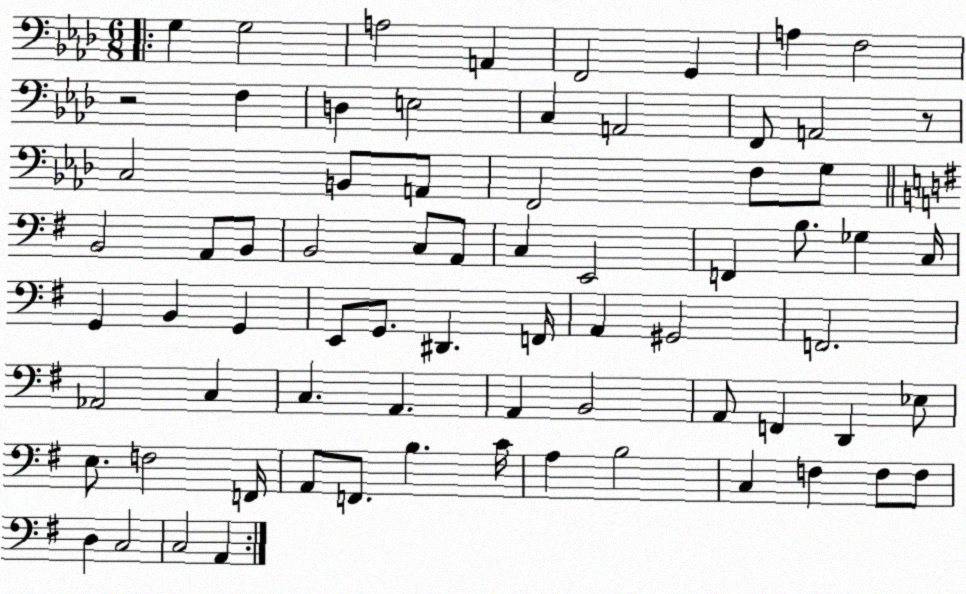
X:1
T:
M:6/8
L:1/8
K:Ab clef=bass
|: G,2 G,4 | =A,4 =A,,2 | F,,4 G,,2 | =A,2 F,4 |
z4 F,2 | =D,2 =E,4 | C,2 =A,,4 | F,, =A,,4 z |
C,4 =B,, =A,, | F,,4 F, G, ||
K:Em clef=bass
B,,4 A,, B,, | B,,4 C, A,, | C,2 E,,4 | =F,,2 B,3/2 _G,2 C,/2 |
G,,2 B,,2 G,,2 | E,, G,,3/2 ^D,,3 =F,,/2 | A,,2 ^G,,4 | =F,,6 |
_A,,4 C,2 | C,3 A,,3 | A,,2 B,,4 | A,, =F,,2 D,,2 _E, |
E,3/2 =F,4 =F,,/2 | A,, =F,,3/2 B,3 C/2 | A,2 B,4 | C,2 =F,2 =F, =F, |
D,2 C,4 | C,4 A,,2 :|